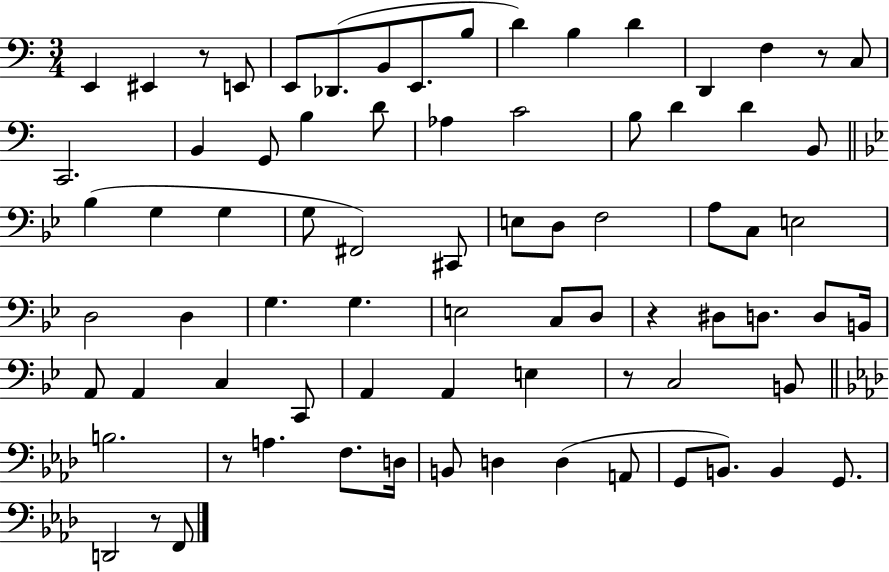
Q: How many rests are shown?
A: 6